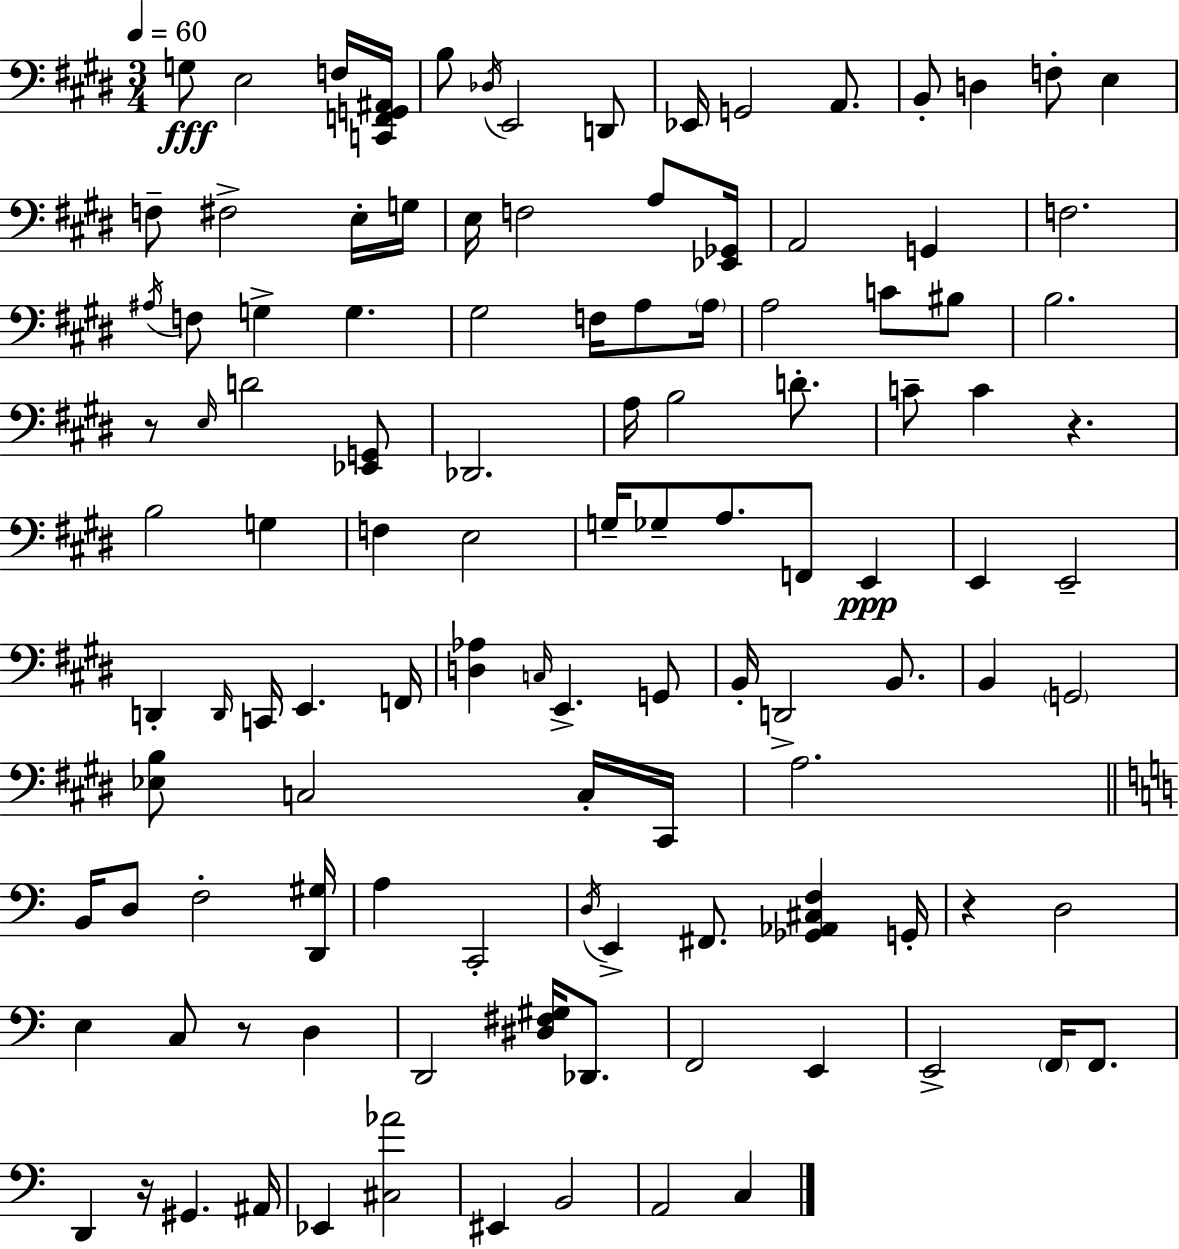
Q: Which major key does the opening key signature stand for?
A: E major